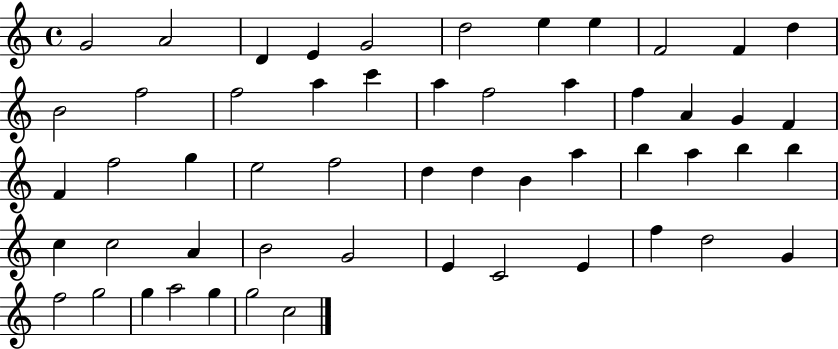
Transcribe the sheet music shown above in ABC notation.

X:1
T:
M:C
L:1/8
K:C
G4 A4 | D2 E2 G4 | d4 e2 e2 | F4 F2 d2 |
B4 f4 | f4 a2 c'2 | a2 f4 a2 | f2 A2 G2 F2 |
F2 f4 g2 | e4 f4 | d2 d2 B2 a2 | b2 a2 b2 b2 |
c2 c4 A2 | B4 G4 | E2 C4 E2 | f2 d4 G2 |
f4 g4 | g2 a4 g2 | g4 c4 |]